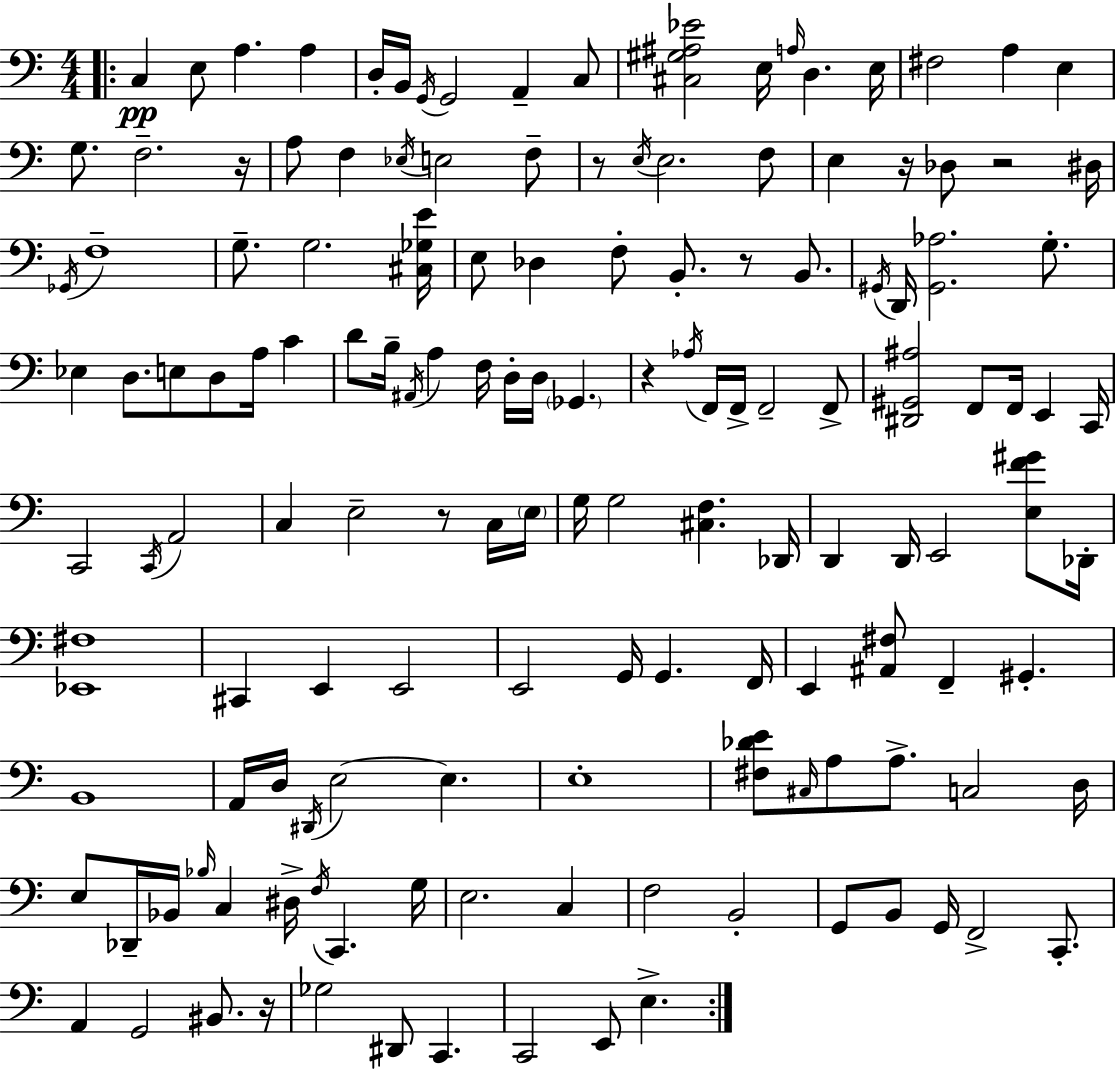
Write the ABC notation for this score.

X:1
T:
M:4/4
L:1/8
K:Am clef=bass
|: !pp!C,2 E, A,3 A,2 | .D,/2 B,,/2 {/G,,/2} G,,4 !tenuto!A,,2 C, | [^C,^G,^A,_E]4 =E,/2 {=A,/2} D,3 =E,/2 | ^F,4 A,2 E,2 |
G,3/2 !tenuto!F,6 z/2 | A, F,2 {/_E,/2} =E,4 !tenuto!F, | z {/E,/2} E,6 F, | E,2 z/2 _D, z4 ^D,/2 |
{/_G,,/2} !tenuto!F,8 | !tenuto!G,3/2 G,6 [^C,_G,E]/2 | E, _D,2 .F, .B,,3/2 z B,,3/2 | {/^G,,/2} D,,/2 [^G,,_A,]6 .=G,3/2 |
_E,2 D,3/2 =E, D, A,/2 C2 | D !tenuto!B,/2 {/^A,,/2} =A,2 F,/2 .D,/2 D,/2 _G,,3 | z2 {/_A,/2} F,,/2 !accent!F,,/2 !tenuto!F,,4 !accent!F,, | [^D,,^G,,^A,]4 F,, F,,/2 E,,2 C,,/2 |
C,,4 {/C,,/2} A,,4 | C,2 !tenuto!E,4 z C,/2 E,/2 | G,/2 G,4 [^C,F,]3 _D,,/2 | D,,2 D,,/2 E,,4 [E,F^G] ._D,,/2 |
[_E,,^F,]8 | ^C,,2 E,,2 E,,4 | E,,4 G,,/2 G,,3 F,,/2 | E,,2 [^A,,^F,] !tenuto!=F,,2 .^G,,3 |
B,,8 | A,,/2 D,/2 {/^D,,/2} E,4- E,3 | .E,8 | [^F,_DE] {^C,/2} A, !accent!A,3/2 =C,4 =D,/2 |
E, !tenuto!_D,,/2 _B,,/2 {_B,/2} C,2 !accent!^D,/2 {/F,/2} C,,3 G,/2 | E,6 C,2 | F,4 .B,,4 | G,, B,, G,,/2 !accent!F,,4 .C,,3/2 |
A,,2 G,,4 ^B,,3/2 z/2 | _G,4 ^D,, C,,3 | C,,4 E,, !accent!E,3 :|